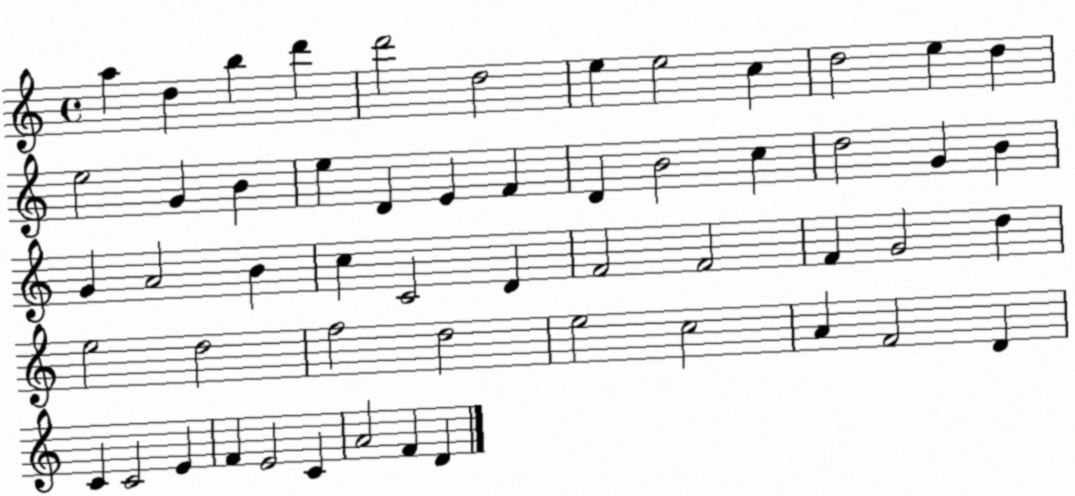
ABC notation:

X:1
T:
M:C
L:1/8
K:C
a2 d2 b2 d'2 | d'4 d4 | e2 e4 c2 | d4 e2 d2 |
e4 G2 B2 | e2 D2 E2 F2 | D2 B4 c2 | d4 G2 B2 |
G2 A4 B2 | c2 C4 D2 | F4 F4 | F2 G4 d2 |
e4 d4 | f4 d4 | e4 c4 | A2 F4 D2 |
C2 C4 E2 | F2 E4 C2 | A4 F2 D2 |]